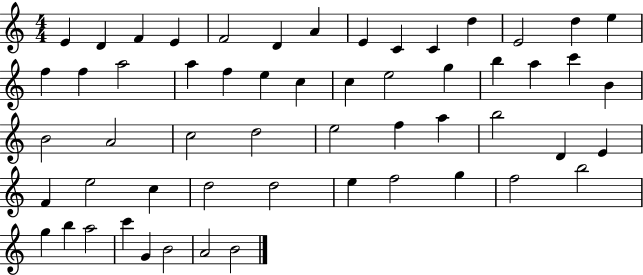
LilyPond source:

{
  \clef treble
  \numericTimeSignature
  \time 4/4
  \key c \major
  e'4 d'4 f'4 e'4 | f'2 d'4 a'4 | e'4 c'4 c'4 d''4 | e'2 d''4 e''4 | \break f''4 f''4 a''2 | a''4 f''4 e''4 c''4 | c''4 e''2 g''4 | b''4 a''4 c'''4 b'4 | \break b'2 a'2 | c''2 d''2 | e''2 f''4 a''4 | b''2 d'4 e'4 | \break f'4 e''2 c''4 | d''2 d''2 | e''4 f''2 g''4 | f''2 b''2 | \break g''4 b''4 a''2 | c'''4 g'4 b'2 | a'2 b'2 | \bar "|."
}